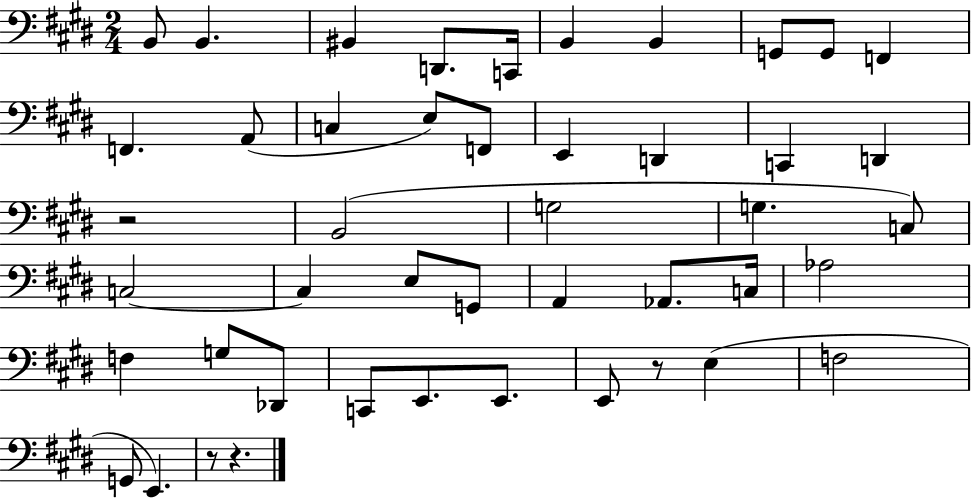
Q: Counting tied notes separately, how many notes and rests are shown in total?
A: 46